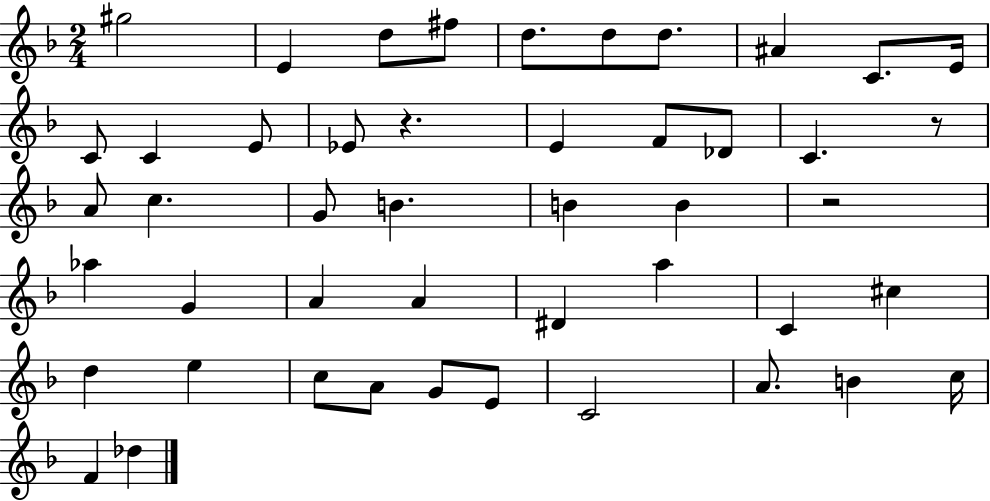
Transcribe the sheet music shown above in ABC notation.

X:1
T:
M:2/4
L:1/8
K:F
^g4 | E2 d ^f | d3/2 d d3/2 | ^A2 C3/2 E/2 |
C C2 E | _E z3 | E2 F _D | C3 z |
A c3 | G =B3 | =B2 =B2 | z4 |
_a2 G2 | A2 A2 | ^D2 a2 | C2 ^c2 |
d2 e2 | c A G E | C4 | A3/2 =B2 c/2 |
F2 _d2 |]